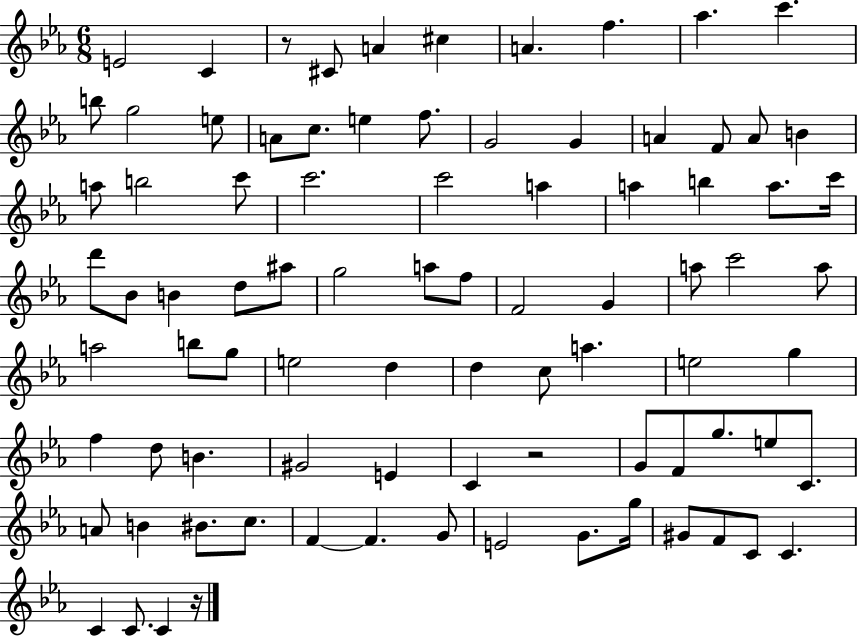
E4/h C4/q R/e C#4/e A4/q C#5/q A4/q. F5/q. Ab5/q. C6/q. B5/e G5/h E5/e A4/e C5/e. E5/q F5/e. G4/h G4/q A4/q F4/e A4/e B4/q A5/e B5/h C6/e C6/h. C6/h A5/q A5/q B5/q A5/e. C6/s D6/e Bb4/e B4/q D5/e A#5/e G5/h A5/e F5/e F4/h G4/q A5/e C6/h A5/e A5/h B5/e G5/e E5/h D5/q D5/q C5/e A5/q. E5/h G5/q F5/q D5/e B4/q. G#4/h E4/q C4/q R/h G4/e F4/e G5/e. E5/e C4/e. A4/e B4/q B#4/e. C5/e. F4/q F4/q. G4/e E4/h G4/e. G5/s G#4/e F4/e C4/e C4/q. C4/q C4/e. C4/q R/s